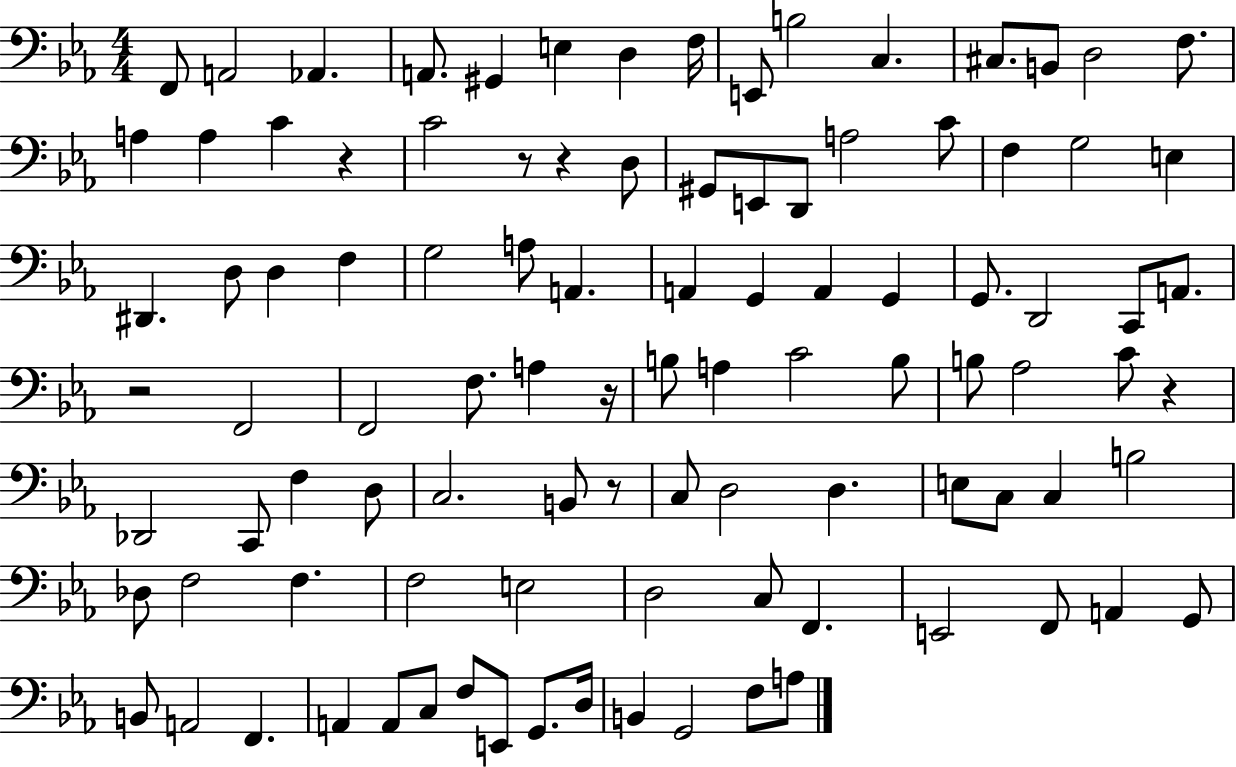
{
  \clef bass
  \numericTimeSignature
  \time 4/4
  \key ees \major
  f,8 a,2 aes,4. | a,8. gis,4 e4 d4 f16 | e,8 b2 c4. | cis8. b,8 d2 f8. | \break a4 a4 c'4 r4 | c'2 r8 r4 d8 | gis,8 e,8 d,8 a2 c'8 | f4 g2 e4 | \break dis,4. d8 d4 f4 | g2 a8 a,4. | a,4 g,4 a,4 g,4 | g,8. d,2 c,8 a,8. | \break r2 f,2 | f,2 f8. a4 r16 | b8 a4 c'2 b8 | b8 aes2 c'8 r4 | \break des,2 c,8 f4 d8 | c2. b,8 r8 | c8 d2 d4. | e8 c8 c4 b2 | \break des8 f2 f4. | f2 e2 | d2 c8 f,4. | e,2 f,8 a,4 g,8 | \break b,8 a,2 f,4. | a,4 a,8 c8 f8 e,8 g,8. d16 | b,4 g,2 f8 a8 | \bar "|."
}